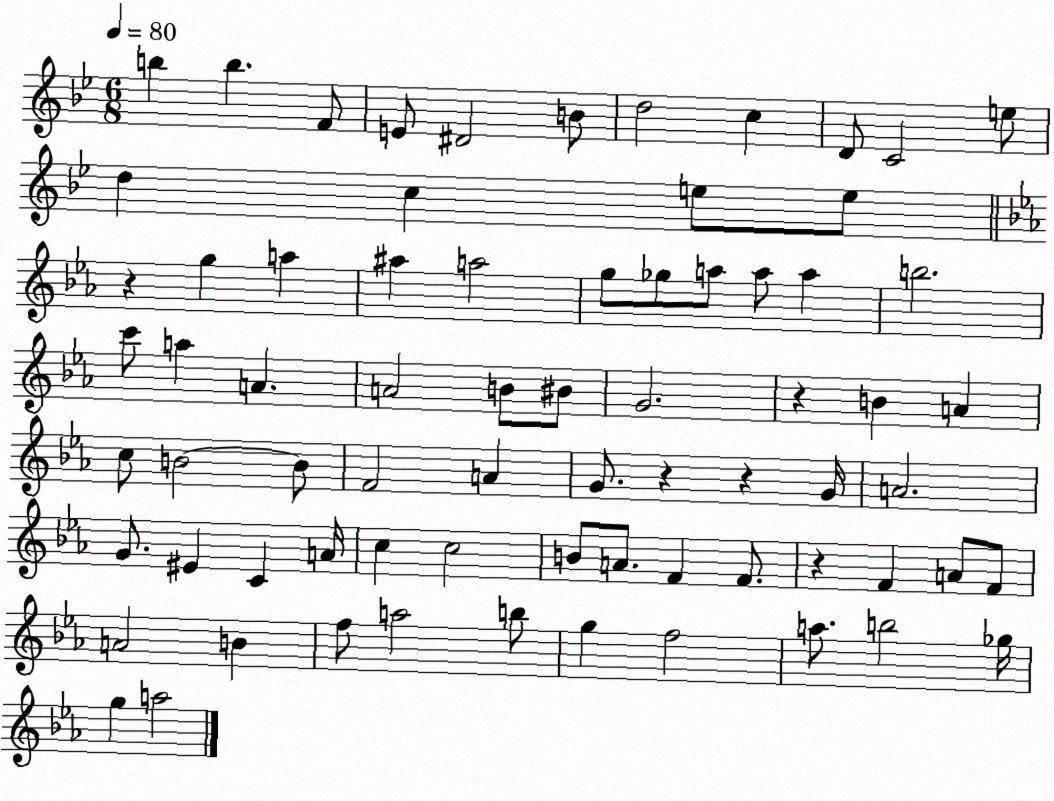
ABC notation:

X:1
T:
M:6/8
L:1/8
Q:1/4=80
K:Bb
=b2 =b3 F | =E ^D4 =B | d4 c2 | D C4 =e |
d2 c2 =e =e ||
K:Eb
z2 g2 =a2 | ^a2 =a4 | g _g =a =a =a2 | =b6 |
c' =a2 =A3 | =A4 =B ^B | G6 | z2 =B2 =A2 |
c =B4- =B | F4 =A2 | G3/2 z2 z2 G/2 | =A6 |
G3/2 ^E2 C2 =A/2 | c2 c4 | =B =A3/2 F2 F3/2 | z2 F2 =A F |
=A4 =B2 | f =a4 =b | g2 f4 | =a3/2 =b4 _g/2 |
g2 =a4 |]